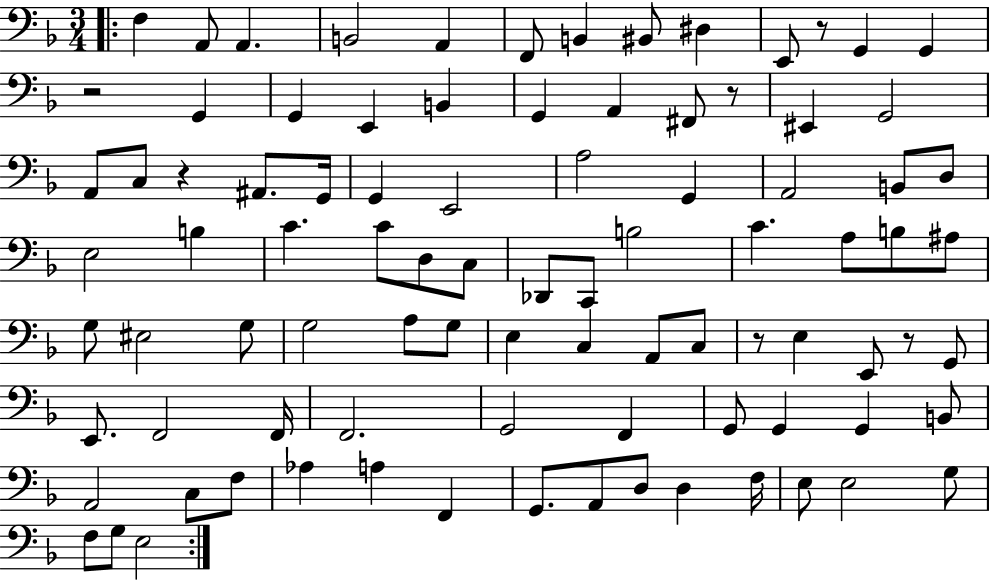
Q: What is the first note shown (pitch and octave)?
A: F3